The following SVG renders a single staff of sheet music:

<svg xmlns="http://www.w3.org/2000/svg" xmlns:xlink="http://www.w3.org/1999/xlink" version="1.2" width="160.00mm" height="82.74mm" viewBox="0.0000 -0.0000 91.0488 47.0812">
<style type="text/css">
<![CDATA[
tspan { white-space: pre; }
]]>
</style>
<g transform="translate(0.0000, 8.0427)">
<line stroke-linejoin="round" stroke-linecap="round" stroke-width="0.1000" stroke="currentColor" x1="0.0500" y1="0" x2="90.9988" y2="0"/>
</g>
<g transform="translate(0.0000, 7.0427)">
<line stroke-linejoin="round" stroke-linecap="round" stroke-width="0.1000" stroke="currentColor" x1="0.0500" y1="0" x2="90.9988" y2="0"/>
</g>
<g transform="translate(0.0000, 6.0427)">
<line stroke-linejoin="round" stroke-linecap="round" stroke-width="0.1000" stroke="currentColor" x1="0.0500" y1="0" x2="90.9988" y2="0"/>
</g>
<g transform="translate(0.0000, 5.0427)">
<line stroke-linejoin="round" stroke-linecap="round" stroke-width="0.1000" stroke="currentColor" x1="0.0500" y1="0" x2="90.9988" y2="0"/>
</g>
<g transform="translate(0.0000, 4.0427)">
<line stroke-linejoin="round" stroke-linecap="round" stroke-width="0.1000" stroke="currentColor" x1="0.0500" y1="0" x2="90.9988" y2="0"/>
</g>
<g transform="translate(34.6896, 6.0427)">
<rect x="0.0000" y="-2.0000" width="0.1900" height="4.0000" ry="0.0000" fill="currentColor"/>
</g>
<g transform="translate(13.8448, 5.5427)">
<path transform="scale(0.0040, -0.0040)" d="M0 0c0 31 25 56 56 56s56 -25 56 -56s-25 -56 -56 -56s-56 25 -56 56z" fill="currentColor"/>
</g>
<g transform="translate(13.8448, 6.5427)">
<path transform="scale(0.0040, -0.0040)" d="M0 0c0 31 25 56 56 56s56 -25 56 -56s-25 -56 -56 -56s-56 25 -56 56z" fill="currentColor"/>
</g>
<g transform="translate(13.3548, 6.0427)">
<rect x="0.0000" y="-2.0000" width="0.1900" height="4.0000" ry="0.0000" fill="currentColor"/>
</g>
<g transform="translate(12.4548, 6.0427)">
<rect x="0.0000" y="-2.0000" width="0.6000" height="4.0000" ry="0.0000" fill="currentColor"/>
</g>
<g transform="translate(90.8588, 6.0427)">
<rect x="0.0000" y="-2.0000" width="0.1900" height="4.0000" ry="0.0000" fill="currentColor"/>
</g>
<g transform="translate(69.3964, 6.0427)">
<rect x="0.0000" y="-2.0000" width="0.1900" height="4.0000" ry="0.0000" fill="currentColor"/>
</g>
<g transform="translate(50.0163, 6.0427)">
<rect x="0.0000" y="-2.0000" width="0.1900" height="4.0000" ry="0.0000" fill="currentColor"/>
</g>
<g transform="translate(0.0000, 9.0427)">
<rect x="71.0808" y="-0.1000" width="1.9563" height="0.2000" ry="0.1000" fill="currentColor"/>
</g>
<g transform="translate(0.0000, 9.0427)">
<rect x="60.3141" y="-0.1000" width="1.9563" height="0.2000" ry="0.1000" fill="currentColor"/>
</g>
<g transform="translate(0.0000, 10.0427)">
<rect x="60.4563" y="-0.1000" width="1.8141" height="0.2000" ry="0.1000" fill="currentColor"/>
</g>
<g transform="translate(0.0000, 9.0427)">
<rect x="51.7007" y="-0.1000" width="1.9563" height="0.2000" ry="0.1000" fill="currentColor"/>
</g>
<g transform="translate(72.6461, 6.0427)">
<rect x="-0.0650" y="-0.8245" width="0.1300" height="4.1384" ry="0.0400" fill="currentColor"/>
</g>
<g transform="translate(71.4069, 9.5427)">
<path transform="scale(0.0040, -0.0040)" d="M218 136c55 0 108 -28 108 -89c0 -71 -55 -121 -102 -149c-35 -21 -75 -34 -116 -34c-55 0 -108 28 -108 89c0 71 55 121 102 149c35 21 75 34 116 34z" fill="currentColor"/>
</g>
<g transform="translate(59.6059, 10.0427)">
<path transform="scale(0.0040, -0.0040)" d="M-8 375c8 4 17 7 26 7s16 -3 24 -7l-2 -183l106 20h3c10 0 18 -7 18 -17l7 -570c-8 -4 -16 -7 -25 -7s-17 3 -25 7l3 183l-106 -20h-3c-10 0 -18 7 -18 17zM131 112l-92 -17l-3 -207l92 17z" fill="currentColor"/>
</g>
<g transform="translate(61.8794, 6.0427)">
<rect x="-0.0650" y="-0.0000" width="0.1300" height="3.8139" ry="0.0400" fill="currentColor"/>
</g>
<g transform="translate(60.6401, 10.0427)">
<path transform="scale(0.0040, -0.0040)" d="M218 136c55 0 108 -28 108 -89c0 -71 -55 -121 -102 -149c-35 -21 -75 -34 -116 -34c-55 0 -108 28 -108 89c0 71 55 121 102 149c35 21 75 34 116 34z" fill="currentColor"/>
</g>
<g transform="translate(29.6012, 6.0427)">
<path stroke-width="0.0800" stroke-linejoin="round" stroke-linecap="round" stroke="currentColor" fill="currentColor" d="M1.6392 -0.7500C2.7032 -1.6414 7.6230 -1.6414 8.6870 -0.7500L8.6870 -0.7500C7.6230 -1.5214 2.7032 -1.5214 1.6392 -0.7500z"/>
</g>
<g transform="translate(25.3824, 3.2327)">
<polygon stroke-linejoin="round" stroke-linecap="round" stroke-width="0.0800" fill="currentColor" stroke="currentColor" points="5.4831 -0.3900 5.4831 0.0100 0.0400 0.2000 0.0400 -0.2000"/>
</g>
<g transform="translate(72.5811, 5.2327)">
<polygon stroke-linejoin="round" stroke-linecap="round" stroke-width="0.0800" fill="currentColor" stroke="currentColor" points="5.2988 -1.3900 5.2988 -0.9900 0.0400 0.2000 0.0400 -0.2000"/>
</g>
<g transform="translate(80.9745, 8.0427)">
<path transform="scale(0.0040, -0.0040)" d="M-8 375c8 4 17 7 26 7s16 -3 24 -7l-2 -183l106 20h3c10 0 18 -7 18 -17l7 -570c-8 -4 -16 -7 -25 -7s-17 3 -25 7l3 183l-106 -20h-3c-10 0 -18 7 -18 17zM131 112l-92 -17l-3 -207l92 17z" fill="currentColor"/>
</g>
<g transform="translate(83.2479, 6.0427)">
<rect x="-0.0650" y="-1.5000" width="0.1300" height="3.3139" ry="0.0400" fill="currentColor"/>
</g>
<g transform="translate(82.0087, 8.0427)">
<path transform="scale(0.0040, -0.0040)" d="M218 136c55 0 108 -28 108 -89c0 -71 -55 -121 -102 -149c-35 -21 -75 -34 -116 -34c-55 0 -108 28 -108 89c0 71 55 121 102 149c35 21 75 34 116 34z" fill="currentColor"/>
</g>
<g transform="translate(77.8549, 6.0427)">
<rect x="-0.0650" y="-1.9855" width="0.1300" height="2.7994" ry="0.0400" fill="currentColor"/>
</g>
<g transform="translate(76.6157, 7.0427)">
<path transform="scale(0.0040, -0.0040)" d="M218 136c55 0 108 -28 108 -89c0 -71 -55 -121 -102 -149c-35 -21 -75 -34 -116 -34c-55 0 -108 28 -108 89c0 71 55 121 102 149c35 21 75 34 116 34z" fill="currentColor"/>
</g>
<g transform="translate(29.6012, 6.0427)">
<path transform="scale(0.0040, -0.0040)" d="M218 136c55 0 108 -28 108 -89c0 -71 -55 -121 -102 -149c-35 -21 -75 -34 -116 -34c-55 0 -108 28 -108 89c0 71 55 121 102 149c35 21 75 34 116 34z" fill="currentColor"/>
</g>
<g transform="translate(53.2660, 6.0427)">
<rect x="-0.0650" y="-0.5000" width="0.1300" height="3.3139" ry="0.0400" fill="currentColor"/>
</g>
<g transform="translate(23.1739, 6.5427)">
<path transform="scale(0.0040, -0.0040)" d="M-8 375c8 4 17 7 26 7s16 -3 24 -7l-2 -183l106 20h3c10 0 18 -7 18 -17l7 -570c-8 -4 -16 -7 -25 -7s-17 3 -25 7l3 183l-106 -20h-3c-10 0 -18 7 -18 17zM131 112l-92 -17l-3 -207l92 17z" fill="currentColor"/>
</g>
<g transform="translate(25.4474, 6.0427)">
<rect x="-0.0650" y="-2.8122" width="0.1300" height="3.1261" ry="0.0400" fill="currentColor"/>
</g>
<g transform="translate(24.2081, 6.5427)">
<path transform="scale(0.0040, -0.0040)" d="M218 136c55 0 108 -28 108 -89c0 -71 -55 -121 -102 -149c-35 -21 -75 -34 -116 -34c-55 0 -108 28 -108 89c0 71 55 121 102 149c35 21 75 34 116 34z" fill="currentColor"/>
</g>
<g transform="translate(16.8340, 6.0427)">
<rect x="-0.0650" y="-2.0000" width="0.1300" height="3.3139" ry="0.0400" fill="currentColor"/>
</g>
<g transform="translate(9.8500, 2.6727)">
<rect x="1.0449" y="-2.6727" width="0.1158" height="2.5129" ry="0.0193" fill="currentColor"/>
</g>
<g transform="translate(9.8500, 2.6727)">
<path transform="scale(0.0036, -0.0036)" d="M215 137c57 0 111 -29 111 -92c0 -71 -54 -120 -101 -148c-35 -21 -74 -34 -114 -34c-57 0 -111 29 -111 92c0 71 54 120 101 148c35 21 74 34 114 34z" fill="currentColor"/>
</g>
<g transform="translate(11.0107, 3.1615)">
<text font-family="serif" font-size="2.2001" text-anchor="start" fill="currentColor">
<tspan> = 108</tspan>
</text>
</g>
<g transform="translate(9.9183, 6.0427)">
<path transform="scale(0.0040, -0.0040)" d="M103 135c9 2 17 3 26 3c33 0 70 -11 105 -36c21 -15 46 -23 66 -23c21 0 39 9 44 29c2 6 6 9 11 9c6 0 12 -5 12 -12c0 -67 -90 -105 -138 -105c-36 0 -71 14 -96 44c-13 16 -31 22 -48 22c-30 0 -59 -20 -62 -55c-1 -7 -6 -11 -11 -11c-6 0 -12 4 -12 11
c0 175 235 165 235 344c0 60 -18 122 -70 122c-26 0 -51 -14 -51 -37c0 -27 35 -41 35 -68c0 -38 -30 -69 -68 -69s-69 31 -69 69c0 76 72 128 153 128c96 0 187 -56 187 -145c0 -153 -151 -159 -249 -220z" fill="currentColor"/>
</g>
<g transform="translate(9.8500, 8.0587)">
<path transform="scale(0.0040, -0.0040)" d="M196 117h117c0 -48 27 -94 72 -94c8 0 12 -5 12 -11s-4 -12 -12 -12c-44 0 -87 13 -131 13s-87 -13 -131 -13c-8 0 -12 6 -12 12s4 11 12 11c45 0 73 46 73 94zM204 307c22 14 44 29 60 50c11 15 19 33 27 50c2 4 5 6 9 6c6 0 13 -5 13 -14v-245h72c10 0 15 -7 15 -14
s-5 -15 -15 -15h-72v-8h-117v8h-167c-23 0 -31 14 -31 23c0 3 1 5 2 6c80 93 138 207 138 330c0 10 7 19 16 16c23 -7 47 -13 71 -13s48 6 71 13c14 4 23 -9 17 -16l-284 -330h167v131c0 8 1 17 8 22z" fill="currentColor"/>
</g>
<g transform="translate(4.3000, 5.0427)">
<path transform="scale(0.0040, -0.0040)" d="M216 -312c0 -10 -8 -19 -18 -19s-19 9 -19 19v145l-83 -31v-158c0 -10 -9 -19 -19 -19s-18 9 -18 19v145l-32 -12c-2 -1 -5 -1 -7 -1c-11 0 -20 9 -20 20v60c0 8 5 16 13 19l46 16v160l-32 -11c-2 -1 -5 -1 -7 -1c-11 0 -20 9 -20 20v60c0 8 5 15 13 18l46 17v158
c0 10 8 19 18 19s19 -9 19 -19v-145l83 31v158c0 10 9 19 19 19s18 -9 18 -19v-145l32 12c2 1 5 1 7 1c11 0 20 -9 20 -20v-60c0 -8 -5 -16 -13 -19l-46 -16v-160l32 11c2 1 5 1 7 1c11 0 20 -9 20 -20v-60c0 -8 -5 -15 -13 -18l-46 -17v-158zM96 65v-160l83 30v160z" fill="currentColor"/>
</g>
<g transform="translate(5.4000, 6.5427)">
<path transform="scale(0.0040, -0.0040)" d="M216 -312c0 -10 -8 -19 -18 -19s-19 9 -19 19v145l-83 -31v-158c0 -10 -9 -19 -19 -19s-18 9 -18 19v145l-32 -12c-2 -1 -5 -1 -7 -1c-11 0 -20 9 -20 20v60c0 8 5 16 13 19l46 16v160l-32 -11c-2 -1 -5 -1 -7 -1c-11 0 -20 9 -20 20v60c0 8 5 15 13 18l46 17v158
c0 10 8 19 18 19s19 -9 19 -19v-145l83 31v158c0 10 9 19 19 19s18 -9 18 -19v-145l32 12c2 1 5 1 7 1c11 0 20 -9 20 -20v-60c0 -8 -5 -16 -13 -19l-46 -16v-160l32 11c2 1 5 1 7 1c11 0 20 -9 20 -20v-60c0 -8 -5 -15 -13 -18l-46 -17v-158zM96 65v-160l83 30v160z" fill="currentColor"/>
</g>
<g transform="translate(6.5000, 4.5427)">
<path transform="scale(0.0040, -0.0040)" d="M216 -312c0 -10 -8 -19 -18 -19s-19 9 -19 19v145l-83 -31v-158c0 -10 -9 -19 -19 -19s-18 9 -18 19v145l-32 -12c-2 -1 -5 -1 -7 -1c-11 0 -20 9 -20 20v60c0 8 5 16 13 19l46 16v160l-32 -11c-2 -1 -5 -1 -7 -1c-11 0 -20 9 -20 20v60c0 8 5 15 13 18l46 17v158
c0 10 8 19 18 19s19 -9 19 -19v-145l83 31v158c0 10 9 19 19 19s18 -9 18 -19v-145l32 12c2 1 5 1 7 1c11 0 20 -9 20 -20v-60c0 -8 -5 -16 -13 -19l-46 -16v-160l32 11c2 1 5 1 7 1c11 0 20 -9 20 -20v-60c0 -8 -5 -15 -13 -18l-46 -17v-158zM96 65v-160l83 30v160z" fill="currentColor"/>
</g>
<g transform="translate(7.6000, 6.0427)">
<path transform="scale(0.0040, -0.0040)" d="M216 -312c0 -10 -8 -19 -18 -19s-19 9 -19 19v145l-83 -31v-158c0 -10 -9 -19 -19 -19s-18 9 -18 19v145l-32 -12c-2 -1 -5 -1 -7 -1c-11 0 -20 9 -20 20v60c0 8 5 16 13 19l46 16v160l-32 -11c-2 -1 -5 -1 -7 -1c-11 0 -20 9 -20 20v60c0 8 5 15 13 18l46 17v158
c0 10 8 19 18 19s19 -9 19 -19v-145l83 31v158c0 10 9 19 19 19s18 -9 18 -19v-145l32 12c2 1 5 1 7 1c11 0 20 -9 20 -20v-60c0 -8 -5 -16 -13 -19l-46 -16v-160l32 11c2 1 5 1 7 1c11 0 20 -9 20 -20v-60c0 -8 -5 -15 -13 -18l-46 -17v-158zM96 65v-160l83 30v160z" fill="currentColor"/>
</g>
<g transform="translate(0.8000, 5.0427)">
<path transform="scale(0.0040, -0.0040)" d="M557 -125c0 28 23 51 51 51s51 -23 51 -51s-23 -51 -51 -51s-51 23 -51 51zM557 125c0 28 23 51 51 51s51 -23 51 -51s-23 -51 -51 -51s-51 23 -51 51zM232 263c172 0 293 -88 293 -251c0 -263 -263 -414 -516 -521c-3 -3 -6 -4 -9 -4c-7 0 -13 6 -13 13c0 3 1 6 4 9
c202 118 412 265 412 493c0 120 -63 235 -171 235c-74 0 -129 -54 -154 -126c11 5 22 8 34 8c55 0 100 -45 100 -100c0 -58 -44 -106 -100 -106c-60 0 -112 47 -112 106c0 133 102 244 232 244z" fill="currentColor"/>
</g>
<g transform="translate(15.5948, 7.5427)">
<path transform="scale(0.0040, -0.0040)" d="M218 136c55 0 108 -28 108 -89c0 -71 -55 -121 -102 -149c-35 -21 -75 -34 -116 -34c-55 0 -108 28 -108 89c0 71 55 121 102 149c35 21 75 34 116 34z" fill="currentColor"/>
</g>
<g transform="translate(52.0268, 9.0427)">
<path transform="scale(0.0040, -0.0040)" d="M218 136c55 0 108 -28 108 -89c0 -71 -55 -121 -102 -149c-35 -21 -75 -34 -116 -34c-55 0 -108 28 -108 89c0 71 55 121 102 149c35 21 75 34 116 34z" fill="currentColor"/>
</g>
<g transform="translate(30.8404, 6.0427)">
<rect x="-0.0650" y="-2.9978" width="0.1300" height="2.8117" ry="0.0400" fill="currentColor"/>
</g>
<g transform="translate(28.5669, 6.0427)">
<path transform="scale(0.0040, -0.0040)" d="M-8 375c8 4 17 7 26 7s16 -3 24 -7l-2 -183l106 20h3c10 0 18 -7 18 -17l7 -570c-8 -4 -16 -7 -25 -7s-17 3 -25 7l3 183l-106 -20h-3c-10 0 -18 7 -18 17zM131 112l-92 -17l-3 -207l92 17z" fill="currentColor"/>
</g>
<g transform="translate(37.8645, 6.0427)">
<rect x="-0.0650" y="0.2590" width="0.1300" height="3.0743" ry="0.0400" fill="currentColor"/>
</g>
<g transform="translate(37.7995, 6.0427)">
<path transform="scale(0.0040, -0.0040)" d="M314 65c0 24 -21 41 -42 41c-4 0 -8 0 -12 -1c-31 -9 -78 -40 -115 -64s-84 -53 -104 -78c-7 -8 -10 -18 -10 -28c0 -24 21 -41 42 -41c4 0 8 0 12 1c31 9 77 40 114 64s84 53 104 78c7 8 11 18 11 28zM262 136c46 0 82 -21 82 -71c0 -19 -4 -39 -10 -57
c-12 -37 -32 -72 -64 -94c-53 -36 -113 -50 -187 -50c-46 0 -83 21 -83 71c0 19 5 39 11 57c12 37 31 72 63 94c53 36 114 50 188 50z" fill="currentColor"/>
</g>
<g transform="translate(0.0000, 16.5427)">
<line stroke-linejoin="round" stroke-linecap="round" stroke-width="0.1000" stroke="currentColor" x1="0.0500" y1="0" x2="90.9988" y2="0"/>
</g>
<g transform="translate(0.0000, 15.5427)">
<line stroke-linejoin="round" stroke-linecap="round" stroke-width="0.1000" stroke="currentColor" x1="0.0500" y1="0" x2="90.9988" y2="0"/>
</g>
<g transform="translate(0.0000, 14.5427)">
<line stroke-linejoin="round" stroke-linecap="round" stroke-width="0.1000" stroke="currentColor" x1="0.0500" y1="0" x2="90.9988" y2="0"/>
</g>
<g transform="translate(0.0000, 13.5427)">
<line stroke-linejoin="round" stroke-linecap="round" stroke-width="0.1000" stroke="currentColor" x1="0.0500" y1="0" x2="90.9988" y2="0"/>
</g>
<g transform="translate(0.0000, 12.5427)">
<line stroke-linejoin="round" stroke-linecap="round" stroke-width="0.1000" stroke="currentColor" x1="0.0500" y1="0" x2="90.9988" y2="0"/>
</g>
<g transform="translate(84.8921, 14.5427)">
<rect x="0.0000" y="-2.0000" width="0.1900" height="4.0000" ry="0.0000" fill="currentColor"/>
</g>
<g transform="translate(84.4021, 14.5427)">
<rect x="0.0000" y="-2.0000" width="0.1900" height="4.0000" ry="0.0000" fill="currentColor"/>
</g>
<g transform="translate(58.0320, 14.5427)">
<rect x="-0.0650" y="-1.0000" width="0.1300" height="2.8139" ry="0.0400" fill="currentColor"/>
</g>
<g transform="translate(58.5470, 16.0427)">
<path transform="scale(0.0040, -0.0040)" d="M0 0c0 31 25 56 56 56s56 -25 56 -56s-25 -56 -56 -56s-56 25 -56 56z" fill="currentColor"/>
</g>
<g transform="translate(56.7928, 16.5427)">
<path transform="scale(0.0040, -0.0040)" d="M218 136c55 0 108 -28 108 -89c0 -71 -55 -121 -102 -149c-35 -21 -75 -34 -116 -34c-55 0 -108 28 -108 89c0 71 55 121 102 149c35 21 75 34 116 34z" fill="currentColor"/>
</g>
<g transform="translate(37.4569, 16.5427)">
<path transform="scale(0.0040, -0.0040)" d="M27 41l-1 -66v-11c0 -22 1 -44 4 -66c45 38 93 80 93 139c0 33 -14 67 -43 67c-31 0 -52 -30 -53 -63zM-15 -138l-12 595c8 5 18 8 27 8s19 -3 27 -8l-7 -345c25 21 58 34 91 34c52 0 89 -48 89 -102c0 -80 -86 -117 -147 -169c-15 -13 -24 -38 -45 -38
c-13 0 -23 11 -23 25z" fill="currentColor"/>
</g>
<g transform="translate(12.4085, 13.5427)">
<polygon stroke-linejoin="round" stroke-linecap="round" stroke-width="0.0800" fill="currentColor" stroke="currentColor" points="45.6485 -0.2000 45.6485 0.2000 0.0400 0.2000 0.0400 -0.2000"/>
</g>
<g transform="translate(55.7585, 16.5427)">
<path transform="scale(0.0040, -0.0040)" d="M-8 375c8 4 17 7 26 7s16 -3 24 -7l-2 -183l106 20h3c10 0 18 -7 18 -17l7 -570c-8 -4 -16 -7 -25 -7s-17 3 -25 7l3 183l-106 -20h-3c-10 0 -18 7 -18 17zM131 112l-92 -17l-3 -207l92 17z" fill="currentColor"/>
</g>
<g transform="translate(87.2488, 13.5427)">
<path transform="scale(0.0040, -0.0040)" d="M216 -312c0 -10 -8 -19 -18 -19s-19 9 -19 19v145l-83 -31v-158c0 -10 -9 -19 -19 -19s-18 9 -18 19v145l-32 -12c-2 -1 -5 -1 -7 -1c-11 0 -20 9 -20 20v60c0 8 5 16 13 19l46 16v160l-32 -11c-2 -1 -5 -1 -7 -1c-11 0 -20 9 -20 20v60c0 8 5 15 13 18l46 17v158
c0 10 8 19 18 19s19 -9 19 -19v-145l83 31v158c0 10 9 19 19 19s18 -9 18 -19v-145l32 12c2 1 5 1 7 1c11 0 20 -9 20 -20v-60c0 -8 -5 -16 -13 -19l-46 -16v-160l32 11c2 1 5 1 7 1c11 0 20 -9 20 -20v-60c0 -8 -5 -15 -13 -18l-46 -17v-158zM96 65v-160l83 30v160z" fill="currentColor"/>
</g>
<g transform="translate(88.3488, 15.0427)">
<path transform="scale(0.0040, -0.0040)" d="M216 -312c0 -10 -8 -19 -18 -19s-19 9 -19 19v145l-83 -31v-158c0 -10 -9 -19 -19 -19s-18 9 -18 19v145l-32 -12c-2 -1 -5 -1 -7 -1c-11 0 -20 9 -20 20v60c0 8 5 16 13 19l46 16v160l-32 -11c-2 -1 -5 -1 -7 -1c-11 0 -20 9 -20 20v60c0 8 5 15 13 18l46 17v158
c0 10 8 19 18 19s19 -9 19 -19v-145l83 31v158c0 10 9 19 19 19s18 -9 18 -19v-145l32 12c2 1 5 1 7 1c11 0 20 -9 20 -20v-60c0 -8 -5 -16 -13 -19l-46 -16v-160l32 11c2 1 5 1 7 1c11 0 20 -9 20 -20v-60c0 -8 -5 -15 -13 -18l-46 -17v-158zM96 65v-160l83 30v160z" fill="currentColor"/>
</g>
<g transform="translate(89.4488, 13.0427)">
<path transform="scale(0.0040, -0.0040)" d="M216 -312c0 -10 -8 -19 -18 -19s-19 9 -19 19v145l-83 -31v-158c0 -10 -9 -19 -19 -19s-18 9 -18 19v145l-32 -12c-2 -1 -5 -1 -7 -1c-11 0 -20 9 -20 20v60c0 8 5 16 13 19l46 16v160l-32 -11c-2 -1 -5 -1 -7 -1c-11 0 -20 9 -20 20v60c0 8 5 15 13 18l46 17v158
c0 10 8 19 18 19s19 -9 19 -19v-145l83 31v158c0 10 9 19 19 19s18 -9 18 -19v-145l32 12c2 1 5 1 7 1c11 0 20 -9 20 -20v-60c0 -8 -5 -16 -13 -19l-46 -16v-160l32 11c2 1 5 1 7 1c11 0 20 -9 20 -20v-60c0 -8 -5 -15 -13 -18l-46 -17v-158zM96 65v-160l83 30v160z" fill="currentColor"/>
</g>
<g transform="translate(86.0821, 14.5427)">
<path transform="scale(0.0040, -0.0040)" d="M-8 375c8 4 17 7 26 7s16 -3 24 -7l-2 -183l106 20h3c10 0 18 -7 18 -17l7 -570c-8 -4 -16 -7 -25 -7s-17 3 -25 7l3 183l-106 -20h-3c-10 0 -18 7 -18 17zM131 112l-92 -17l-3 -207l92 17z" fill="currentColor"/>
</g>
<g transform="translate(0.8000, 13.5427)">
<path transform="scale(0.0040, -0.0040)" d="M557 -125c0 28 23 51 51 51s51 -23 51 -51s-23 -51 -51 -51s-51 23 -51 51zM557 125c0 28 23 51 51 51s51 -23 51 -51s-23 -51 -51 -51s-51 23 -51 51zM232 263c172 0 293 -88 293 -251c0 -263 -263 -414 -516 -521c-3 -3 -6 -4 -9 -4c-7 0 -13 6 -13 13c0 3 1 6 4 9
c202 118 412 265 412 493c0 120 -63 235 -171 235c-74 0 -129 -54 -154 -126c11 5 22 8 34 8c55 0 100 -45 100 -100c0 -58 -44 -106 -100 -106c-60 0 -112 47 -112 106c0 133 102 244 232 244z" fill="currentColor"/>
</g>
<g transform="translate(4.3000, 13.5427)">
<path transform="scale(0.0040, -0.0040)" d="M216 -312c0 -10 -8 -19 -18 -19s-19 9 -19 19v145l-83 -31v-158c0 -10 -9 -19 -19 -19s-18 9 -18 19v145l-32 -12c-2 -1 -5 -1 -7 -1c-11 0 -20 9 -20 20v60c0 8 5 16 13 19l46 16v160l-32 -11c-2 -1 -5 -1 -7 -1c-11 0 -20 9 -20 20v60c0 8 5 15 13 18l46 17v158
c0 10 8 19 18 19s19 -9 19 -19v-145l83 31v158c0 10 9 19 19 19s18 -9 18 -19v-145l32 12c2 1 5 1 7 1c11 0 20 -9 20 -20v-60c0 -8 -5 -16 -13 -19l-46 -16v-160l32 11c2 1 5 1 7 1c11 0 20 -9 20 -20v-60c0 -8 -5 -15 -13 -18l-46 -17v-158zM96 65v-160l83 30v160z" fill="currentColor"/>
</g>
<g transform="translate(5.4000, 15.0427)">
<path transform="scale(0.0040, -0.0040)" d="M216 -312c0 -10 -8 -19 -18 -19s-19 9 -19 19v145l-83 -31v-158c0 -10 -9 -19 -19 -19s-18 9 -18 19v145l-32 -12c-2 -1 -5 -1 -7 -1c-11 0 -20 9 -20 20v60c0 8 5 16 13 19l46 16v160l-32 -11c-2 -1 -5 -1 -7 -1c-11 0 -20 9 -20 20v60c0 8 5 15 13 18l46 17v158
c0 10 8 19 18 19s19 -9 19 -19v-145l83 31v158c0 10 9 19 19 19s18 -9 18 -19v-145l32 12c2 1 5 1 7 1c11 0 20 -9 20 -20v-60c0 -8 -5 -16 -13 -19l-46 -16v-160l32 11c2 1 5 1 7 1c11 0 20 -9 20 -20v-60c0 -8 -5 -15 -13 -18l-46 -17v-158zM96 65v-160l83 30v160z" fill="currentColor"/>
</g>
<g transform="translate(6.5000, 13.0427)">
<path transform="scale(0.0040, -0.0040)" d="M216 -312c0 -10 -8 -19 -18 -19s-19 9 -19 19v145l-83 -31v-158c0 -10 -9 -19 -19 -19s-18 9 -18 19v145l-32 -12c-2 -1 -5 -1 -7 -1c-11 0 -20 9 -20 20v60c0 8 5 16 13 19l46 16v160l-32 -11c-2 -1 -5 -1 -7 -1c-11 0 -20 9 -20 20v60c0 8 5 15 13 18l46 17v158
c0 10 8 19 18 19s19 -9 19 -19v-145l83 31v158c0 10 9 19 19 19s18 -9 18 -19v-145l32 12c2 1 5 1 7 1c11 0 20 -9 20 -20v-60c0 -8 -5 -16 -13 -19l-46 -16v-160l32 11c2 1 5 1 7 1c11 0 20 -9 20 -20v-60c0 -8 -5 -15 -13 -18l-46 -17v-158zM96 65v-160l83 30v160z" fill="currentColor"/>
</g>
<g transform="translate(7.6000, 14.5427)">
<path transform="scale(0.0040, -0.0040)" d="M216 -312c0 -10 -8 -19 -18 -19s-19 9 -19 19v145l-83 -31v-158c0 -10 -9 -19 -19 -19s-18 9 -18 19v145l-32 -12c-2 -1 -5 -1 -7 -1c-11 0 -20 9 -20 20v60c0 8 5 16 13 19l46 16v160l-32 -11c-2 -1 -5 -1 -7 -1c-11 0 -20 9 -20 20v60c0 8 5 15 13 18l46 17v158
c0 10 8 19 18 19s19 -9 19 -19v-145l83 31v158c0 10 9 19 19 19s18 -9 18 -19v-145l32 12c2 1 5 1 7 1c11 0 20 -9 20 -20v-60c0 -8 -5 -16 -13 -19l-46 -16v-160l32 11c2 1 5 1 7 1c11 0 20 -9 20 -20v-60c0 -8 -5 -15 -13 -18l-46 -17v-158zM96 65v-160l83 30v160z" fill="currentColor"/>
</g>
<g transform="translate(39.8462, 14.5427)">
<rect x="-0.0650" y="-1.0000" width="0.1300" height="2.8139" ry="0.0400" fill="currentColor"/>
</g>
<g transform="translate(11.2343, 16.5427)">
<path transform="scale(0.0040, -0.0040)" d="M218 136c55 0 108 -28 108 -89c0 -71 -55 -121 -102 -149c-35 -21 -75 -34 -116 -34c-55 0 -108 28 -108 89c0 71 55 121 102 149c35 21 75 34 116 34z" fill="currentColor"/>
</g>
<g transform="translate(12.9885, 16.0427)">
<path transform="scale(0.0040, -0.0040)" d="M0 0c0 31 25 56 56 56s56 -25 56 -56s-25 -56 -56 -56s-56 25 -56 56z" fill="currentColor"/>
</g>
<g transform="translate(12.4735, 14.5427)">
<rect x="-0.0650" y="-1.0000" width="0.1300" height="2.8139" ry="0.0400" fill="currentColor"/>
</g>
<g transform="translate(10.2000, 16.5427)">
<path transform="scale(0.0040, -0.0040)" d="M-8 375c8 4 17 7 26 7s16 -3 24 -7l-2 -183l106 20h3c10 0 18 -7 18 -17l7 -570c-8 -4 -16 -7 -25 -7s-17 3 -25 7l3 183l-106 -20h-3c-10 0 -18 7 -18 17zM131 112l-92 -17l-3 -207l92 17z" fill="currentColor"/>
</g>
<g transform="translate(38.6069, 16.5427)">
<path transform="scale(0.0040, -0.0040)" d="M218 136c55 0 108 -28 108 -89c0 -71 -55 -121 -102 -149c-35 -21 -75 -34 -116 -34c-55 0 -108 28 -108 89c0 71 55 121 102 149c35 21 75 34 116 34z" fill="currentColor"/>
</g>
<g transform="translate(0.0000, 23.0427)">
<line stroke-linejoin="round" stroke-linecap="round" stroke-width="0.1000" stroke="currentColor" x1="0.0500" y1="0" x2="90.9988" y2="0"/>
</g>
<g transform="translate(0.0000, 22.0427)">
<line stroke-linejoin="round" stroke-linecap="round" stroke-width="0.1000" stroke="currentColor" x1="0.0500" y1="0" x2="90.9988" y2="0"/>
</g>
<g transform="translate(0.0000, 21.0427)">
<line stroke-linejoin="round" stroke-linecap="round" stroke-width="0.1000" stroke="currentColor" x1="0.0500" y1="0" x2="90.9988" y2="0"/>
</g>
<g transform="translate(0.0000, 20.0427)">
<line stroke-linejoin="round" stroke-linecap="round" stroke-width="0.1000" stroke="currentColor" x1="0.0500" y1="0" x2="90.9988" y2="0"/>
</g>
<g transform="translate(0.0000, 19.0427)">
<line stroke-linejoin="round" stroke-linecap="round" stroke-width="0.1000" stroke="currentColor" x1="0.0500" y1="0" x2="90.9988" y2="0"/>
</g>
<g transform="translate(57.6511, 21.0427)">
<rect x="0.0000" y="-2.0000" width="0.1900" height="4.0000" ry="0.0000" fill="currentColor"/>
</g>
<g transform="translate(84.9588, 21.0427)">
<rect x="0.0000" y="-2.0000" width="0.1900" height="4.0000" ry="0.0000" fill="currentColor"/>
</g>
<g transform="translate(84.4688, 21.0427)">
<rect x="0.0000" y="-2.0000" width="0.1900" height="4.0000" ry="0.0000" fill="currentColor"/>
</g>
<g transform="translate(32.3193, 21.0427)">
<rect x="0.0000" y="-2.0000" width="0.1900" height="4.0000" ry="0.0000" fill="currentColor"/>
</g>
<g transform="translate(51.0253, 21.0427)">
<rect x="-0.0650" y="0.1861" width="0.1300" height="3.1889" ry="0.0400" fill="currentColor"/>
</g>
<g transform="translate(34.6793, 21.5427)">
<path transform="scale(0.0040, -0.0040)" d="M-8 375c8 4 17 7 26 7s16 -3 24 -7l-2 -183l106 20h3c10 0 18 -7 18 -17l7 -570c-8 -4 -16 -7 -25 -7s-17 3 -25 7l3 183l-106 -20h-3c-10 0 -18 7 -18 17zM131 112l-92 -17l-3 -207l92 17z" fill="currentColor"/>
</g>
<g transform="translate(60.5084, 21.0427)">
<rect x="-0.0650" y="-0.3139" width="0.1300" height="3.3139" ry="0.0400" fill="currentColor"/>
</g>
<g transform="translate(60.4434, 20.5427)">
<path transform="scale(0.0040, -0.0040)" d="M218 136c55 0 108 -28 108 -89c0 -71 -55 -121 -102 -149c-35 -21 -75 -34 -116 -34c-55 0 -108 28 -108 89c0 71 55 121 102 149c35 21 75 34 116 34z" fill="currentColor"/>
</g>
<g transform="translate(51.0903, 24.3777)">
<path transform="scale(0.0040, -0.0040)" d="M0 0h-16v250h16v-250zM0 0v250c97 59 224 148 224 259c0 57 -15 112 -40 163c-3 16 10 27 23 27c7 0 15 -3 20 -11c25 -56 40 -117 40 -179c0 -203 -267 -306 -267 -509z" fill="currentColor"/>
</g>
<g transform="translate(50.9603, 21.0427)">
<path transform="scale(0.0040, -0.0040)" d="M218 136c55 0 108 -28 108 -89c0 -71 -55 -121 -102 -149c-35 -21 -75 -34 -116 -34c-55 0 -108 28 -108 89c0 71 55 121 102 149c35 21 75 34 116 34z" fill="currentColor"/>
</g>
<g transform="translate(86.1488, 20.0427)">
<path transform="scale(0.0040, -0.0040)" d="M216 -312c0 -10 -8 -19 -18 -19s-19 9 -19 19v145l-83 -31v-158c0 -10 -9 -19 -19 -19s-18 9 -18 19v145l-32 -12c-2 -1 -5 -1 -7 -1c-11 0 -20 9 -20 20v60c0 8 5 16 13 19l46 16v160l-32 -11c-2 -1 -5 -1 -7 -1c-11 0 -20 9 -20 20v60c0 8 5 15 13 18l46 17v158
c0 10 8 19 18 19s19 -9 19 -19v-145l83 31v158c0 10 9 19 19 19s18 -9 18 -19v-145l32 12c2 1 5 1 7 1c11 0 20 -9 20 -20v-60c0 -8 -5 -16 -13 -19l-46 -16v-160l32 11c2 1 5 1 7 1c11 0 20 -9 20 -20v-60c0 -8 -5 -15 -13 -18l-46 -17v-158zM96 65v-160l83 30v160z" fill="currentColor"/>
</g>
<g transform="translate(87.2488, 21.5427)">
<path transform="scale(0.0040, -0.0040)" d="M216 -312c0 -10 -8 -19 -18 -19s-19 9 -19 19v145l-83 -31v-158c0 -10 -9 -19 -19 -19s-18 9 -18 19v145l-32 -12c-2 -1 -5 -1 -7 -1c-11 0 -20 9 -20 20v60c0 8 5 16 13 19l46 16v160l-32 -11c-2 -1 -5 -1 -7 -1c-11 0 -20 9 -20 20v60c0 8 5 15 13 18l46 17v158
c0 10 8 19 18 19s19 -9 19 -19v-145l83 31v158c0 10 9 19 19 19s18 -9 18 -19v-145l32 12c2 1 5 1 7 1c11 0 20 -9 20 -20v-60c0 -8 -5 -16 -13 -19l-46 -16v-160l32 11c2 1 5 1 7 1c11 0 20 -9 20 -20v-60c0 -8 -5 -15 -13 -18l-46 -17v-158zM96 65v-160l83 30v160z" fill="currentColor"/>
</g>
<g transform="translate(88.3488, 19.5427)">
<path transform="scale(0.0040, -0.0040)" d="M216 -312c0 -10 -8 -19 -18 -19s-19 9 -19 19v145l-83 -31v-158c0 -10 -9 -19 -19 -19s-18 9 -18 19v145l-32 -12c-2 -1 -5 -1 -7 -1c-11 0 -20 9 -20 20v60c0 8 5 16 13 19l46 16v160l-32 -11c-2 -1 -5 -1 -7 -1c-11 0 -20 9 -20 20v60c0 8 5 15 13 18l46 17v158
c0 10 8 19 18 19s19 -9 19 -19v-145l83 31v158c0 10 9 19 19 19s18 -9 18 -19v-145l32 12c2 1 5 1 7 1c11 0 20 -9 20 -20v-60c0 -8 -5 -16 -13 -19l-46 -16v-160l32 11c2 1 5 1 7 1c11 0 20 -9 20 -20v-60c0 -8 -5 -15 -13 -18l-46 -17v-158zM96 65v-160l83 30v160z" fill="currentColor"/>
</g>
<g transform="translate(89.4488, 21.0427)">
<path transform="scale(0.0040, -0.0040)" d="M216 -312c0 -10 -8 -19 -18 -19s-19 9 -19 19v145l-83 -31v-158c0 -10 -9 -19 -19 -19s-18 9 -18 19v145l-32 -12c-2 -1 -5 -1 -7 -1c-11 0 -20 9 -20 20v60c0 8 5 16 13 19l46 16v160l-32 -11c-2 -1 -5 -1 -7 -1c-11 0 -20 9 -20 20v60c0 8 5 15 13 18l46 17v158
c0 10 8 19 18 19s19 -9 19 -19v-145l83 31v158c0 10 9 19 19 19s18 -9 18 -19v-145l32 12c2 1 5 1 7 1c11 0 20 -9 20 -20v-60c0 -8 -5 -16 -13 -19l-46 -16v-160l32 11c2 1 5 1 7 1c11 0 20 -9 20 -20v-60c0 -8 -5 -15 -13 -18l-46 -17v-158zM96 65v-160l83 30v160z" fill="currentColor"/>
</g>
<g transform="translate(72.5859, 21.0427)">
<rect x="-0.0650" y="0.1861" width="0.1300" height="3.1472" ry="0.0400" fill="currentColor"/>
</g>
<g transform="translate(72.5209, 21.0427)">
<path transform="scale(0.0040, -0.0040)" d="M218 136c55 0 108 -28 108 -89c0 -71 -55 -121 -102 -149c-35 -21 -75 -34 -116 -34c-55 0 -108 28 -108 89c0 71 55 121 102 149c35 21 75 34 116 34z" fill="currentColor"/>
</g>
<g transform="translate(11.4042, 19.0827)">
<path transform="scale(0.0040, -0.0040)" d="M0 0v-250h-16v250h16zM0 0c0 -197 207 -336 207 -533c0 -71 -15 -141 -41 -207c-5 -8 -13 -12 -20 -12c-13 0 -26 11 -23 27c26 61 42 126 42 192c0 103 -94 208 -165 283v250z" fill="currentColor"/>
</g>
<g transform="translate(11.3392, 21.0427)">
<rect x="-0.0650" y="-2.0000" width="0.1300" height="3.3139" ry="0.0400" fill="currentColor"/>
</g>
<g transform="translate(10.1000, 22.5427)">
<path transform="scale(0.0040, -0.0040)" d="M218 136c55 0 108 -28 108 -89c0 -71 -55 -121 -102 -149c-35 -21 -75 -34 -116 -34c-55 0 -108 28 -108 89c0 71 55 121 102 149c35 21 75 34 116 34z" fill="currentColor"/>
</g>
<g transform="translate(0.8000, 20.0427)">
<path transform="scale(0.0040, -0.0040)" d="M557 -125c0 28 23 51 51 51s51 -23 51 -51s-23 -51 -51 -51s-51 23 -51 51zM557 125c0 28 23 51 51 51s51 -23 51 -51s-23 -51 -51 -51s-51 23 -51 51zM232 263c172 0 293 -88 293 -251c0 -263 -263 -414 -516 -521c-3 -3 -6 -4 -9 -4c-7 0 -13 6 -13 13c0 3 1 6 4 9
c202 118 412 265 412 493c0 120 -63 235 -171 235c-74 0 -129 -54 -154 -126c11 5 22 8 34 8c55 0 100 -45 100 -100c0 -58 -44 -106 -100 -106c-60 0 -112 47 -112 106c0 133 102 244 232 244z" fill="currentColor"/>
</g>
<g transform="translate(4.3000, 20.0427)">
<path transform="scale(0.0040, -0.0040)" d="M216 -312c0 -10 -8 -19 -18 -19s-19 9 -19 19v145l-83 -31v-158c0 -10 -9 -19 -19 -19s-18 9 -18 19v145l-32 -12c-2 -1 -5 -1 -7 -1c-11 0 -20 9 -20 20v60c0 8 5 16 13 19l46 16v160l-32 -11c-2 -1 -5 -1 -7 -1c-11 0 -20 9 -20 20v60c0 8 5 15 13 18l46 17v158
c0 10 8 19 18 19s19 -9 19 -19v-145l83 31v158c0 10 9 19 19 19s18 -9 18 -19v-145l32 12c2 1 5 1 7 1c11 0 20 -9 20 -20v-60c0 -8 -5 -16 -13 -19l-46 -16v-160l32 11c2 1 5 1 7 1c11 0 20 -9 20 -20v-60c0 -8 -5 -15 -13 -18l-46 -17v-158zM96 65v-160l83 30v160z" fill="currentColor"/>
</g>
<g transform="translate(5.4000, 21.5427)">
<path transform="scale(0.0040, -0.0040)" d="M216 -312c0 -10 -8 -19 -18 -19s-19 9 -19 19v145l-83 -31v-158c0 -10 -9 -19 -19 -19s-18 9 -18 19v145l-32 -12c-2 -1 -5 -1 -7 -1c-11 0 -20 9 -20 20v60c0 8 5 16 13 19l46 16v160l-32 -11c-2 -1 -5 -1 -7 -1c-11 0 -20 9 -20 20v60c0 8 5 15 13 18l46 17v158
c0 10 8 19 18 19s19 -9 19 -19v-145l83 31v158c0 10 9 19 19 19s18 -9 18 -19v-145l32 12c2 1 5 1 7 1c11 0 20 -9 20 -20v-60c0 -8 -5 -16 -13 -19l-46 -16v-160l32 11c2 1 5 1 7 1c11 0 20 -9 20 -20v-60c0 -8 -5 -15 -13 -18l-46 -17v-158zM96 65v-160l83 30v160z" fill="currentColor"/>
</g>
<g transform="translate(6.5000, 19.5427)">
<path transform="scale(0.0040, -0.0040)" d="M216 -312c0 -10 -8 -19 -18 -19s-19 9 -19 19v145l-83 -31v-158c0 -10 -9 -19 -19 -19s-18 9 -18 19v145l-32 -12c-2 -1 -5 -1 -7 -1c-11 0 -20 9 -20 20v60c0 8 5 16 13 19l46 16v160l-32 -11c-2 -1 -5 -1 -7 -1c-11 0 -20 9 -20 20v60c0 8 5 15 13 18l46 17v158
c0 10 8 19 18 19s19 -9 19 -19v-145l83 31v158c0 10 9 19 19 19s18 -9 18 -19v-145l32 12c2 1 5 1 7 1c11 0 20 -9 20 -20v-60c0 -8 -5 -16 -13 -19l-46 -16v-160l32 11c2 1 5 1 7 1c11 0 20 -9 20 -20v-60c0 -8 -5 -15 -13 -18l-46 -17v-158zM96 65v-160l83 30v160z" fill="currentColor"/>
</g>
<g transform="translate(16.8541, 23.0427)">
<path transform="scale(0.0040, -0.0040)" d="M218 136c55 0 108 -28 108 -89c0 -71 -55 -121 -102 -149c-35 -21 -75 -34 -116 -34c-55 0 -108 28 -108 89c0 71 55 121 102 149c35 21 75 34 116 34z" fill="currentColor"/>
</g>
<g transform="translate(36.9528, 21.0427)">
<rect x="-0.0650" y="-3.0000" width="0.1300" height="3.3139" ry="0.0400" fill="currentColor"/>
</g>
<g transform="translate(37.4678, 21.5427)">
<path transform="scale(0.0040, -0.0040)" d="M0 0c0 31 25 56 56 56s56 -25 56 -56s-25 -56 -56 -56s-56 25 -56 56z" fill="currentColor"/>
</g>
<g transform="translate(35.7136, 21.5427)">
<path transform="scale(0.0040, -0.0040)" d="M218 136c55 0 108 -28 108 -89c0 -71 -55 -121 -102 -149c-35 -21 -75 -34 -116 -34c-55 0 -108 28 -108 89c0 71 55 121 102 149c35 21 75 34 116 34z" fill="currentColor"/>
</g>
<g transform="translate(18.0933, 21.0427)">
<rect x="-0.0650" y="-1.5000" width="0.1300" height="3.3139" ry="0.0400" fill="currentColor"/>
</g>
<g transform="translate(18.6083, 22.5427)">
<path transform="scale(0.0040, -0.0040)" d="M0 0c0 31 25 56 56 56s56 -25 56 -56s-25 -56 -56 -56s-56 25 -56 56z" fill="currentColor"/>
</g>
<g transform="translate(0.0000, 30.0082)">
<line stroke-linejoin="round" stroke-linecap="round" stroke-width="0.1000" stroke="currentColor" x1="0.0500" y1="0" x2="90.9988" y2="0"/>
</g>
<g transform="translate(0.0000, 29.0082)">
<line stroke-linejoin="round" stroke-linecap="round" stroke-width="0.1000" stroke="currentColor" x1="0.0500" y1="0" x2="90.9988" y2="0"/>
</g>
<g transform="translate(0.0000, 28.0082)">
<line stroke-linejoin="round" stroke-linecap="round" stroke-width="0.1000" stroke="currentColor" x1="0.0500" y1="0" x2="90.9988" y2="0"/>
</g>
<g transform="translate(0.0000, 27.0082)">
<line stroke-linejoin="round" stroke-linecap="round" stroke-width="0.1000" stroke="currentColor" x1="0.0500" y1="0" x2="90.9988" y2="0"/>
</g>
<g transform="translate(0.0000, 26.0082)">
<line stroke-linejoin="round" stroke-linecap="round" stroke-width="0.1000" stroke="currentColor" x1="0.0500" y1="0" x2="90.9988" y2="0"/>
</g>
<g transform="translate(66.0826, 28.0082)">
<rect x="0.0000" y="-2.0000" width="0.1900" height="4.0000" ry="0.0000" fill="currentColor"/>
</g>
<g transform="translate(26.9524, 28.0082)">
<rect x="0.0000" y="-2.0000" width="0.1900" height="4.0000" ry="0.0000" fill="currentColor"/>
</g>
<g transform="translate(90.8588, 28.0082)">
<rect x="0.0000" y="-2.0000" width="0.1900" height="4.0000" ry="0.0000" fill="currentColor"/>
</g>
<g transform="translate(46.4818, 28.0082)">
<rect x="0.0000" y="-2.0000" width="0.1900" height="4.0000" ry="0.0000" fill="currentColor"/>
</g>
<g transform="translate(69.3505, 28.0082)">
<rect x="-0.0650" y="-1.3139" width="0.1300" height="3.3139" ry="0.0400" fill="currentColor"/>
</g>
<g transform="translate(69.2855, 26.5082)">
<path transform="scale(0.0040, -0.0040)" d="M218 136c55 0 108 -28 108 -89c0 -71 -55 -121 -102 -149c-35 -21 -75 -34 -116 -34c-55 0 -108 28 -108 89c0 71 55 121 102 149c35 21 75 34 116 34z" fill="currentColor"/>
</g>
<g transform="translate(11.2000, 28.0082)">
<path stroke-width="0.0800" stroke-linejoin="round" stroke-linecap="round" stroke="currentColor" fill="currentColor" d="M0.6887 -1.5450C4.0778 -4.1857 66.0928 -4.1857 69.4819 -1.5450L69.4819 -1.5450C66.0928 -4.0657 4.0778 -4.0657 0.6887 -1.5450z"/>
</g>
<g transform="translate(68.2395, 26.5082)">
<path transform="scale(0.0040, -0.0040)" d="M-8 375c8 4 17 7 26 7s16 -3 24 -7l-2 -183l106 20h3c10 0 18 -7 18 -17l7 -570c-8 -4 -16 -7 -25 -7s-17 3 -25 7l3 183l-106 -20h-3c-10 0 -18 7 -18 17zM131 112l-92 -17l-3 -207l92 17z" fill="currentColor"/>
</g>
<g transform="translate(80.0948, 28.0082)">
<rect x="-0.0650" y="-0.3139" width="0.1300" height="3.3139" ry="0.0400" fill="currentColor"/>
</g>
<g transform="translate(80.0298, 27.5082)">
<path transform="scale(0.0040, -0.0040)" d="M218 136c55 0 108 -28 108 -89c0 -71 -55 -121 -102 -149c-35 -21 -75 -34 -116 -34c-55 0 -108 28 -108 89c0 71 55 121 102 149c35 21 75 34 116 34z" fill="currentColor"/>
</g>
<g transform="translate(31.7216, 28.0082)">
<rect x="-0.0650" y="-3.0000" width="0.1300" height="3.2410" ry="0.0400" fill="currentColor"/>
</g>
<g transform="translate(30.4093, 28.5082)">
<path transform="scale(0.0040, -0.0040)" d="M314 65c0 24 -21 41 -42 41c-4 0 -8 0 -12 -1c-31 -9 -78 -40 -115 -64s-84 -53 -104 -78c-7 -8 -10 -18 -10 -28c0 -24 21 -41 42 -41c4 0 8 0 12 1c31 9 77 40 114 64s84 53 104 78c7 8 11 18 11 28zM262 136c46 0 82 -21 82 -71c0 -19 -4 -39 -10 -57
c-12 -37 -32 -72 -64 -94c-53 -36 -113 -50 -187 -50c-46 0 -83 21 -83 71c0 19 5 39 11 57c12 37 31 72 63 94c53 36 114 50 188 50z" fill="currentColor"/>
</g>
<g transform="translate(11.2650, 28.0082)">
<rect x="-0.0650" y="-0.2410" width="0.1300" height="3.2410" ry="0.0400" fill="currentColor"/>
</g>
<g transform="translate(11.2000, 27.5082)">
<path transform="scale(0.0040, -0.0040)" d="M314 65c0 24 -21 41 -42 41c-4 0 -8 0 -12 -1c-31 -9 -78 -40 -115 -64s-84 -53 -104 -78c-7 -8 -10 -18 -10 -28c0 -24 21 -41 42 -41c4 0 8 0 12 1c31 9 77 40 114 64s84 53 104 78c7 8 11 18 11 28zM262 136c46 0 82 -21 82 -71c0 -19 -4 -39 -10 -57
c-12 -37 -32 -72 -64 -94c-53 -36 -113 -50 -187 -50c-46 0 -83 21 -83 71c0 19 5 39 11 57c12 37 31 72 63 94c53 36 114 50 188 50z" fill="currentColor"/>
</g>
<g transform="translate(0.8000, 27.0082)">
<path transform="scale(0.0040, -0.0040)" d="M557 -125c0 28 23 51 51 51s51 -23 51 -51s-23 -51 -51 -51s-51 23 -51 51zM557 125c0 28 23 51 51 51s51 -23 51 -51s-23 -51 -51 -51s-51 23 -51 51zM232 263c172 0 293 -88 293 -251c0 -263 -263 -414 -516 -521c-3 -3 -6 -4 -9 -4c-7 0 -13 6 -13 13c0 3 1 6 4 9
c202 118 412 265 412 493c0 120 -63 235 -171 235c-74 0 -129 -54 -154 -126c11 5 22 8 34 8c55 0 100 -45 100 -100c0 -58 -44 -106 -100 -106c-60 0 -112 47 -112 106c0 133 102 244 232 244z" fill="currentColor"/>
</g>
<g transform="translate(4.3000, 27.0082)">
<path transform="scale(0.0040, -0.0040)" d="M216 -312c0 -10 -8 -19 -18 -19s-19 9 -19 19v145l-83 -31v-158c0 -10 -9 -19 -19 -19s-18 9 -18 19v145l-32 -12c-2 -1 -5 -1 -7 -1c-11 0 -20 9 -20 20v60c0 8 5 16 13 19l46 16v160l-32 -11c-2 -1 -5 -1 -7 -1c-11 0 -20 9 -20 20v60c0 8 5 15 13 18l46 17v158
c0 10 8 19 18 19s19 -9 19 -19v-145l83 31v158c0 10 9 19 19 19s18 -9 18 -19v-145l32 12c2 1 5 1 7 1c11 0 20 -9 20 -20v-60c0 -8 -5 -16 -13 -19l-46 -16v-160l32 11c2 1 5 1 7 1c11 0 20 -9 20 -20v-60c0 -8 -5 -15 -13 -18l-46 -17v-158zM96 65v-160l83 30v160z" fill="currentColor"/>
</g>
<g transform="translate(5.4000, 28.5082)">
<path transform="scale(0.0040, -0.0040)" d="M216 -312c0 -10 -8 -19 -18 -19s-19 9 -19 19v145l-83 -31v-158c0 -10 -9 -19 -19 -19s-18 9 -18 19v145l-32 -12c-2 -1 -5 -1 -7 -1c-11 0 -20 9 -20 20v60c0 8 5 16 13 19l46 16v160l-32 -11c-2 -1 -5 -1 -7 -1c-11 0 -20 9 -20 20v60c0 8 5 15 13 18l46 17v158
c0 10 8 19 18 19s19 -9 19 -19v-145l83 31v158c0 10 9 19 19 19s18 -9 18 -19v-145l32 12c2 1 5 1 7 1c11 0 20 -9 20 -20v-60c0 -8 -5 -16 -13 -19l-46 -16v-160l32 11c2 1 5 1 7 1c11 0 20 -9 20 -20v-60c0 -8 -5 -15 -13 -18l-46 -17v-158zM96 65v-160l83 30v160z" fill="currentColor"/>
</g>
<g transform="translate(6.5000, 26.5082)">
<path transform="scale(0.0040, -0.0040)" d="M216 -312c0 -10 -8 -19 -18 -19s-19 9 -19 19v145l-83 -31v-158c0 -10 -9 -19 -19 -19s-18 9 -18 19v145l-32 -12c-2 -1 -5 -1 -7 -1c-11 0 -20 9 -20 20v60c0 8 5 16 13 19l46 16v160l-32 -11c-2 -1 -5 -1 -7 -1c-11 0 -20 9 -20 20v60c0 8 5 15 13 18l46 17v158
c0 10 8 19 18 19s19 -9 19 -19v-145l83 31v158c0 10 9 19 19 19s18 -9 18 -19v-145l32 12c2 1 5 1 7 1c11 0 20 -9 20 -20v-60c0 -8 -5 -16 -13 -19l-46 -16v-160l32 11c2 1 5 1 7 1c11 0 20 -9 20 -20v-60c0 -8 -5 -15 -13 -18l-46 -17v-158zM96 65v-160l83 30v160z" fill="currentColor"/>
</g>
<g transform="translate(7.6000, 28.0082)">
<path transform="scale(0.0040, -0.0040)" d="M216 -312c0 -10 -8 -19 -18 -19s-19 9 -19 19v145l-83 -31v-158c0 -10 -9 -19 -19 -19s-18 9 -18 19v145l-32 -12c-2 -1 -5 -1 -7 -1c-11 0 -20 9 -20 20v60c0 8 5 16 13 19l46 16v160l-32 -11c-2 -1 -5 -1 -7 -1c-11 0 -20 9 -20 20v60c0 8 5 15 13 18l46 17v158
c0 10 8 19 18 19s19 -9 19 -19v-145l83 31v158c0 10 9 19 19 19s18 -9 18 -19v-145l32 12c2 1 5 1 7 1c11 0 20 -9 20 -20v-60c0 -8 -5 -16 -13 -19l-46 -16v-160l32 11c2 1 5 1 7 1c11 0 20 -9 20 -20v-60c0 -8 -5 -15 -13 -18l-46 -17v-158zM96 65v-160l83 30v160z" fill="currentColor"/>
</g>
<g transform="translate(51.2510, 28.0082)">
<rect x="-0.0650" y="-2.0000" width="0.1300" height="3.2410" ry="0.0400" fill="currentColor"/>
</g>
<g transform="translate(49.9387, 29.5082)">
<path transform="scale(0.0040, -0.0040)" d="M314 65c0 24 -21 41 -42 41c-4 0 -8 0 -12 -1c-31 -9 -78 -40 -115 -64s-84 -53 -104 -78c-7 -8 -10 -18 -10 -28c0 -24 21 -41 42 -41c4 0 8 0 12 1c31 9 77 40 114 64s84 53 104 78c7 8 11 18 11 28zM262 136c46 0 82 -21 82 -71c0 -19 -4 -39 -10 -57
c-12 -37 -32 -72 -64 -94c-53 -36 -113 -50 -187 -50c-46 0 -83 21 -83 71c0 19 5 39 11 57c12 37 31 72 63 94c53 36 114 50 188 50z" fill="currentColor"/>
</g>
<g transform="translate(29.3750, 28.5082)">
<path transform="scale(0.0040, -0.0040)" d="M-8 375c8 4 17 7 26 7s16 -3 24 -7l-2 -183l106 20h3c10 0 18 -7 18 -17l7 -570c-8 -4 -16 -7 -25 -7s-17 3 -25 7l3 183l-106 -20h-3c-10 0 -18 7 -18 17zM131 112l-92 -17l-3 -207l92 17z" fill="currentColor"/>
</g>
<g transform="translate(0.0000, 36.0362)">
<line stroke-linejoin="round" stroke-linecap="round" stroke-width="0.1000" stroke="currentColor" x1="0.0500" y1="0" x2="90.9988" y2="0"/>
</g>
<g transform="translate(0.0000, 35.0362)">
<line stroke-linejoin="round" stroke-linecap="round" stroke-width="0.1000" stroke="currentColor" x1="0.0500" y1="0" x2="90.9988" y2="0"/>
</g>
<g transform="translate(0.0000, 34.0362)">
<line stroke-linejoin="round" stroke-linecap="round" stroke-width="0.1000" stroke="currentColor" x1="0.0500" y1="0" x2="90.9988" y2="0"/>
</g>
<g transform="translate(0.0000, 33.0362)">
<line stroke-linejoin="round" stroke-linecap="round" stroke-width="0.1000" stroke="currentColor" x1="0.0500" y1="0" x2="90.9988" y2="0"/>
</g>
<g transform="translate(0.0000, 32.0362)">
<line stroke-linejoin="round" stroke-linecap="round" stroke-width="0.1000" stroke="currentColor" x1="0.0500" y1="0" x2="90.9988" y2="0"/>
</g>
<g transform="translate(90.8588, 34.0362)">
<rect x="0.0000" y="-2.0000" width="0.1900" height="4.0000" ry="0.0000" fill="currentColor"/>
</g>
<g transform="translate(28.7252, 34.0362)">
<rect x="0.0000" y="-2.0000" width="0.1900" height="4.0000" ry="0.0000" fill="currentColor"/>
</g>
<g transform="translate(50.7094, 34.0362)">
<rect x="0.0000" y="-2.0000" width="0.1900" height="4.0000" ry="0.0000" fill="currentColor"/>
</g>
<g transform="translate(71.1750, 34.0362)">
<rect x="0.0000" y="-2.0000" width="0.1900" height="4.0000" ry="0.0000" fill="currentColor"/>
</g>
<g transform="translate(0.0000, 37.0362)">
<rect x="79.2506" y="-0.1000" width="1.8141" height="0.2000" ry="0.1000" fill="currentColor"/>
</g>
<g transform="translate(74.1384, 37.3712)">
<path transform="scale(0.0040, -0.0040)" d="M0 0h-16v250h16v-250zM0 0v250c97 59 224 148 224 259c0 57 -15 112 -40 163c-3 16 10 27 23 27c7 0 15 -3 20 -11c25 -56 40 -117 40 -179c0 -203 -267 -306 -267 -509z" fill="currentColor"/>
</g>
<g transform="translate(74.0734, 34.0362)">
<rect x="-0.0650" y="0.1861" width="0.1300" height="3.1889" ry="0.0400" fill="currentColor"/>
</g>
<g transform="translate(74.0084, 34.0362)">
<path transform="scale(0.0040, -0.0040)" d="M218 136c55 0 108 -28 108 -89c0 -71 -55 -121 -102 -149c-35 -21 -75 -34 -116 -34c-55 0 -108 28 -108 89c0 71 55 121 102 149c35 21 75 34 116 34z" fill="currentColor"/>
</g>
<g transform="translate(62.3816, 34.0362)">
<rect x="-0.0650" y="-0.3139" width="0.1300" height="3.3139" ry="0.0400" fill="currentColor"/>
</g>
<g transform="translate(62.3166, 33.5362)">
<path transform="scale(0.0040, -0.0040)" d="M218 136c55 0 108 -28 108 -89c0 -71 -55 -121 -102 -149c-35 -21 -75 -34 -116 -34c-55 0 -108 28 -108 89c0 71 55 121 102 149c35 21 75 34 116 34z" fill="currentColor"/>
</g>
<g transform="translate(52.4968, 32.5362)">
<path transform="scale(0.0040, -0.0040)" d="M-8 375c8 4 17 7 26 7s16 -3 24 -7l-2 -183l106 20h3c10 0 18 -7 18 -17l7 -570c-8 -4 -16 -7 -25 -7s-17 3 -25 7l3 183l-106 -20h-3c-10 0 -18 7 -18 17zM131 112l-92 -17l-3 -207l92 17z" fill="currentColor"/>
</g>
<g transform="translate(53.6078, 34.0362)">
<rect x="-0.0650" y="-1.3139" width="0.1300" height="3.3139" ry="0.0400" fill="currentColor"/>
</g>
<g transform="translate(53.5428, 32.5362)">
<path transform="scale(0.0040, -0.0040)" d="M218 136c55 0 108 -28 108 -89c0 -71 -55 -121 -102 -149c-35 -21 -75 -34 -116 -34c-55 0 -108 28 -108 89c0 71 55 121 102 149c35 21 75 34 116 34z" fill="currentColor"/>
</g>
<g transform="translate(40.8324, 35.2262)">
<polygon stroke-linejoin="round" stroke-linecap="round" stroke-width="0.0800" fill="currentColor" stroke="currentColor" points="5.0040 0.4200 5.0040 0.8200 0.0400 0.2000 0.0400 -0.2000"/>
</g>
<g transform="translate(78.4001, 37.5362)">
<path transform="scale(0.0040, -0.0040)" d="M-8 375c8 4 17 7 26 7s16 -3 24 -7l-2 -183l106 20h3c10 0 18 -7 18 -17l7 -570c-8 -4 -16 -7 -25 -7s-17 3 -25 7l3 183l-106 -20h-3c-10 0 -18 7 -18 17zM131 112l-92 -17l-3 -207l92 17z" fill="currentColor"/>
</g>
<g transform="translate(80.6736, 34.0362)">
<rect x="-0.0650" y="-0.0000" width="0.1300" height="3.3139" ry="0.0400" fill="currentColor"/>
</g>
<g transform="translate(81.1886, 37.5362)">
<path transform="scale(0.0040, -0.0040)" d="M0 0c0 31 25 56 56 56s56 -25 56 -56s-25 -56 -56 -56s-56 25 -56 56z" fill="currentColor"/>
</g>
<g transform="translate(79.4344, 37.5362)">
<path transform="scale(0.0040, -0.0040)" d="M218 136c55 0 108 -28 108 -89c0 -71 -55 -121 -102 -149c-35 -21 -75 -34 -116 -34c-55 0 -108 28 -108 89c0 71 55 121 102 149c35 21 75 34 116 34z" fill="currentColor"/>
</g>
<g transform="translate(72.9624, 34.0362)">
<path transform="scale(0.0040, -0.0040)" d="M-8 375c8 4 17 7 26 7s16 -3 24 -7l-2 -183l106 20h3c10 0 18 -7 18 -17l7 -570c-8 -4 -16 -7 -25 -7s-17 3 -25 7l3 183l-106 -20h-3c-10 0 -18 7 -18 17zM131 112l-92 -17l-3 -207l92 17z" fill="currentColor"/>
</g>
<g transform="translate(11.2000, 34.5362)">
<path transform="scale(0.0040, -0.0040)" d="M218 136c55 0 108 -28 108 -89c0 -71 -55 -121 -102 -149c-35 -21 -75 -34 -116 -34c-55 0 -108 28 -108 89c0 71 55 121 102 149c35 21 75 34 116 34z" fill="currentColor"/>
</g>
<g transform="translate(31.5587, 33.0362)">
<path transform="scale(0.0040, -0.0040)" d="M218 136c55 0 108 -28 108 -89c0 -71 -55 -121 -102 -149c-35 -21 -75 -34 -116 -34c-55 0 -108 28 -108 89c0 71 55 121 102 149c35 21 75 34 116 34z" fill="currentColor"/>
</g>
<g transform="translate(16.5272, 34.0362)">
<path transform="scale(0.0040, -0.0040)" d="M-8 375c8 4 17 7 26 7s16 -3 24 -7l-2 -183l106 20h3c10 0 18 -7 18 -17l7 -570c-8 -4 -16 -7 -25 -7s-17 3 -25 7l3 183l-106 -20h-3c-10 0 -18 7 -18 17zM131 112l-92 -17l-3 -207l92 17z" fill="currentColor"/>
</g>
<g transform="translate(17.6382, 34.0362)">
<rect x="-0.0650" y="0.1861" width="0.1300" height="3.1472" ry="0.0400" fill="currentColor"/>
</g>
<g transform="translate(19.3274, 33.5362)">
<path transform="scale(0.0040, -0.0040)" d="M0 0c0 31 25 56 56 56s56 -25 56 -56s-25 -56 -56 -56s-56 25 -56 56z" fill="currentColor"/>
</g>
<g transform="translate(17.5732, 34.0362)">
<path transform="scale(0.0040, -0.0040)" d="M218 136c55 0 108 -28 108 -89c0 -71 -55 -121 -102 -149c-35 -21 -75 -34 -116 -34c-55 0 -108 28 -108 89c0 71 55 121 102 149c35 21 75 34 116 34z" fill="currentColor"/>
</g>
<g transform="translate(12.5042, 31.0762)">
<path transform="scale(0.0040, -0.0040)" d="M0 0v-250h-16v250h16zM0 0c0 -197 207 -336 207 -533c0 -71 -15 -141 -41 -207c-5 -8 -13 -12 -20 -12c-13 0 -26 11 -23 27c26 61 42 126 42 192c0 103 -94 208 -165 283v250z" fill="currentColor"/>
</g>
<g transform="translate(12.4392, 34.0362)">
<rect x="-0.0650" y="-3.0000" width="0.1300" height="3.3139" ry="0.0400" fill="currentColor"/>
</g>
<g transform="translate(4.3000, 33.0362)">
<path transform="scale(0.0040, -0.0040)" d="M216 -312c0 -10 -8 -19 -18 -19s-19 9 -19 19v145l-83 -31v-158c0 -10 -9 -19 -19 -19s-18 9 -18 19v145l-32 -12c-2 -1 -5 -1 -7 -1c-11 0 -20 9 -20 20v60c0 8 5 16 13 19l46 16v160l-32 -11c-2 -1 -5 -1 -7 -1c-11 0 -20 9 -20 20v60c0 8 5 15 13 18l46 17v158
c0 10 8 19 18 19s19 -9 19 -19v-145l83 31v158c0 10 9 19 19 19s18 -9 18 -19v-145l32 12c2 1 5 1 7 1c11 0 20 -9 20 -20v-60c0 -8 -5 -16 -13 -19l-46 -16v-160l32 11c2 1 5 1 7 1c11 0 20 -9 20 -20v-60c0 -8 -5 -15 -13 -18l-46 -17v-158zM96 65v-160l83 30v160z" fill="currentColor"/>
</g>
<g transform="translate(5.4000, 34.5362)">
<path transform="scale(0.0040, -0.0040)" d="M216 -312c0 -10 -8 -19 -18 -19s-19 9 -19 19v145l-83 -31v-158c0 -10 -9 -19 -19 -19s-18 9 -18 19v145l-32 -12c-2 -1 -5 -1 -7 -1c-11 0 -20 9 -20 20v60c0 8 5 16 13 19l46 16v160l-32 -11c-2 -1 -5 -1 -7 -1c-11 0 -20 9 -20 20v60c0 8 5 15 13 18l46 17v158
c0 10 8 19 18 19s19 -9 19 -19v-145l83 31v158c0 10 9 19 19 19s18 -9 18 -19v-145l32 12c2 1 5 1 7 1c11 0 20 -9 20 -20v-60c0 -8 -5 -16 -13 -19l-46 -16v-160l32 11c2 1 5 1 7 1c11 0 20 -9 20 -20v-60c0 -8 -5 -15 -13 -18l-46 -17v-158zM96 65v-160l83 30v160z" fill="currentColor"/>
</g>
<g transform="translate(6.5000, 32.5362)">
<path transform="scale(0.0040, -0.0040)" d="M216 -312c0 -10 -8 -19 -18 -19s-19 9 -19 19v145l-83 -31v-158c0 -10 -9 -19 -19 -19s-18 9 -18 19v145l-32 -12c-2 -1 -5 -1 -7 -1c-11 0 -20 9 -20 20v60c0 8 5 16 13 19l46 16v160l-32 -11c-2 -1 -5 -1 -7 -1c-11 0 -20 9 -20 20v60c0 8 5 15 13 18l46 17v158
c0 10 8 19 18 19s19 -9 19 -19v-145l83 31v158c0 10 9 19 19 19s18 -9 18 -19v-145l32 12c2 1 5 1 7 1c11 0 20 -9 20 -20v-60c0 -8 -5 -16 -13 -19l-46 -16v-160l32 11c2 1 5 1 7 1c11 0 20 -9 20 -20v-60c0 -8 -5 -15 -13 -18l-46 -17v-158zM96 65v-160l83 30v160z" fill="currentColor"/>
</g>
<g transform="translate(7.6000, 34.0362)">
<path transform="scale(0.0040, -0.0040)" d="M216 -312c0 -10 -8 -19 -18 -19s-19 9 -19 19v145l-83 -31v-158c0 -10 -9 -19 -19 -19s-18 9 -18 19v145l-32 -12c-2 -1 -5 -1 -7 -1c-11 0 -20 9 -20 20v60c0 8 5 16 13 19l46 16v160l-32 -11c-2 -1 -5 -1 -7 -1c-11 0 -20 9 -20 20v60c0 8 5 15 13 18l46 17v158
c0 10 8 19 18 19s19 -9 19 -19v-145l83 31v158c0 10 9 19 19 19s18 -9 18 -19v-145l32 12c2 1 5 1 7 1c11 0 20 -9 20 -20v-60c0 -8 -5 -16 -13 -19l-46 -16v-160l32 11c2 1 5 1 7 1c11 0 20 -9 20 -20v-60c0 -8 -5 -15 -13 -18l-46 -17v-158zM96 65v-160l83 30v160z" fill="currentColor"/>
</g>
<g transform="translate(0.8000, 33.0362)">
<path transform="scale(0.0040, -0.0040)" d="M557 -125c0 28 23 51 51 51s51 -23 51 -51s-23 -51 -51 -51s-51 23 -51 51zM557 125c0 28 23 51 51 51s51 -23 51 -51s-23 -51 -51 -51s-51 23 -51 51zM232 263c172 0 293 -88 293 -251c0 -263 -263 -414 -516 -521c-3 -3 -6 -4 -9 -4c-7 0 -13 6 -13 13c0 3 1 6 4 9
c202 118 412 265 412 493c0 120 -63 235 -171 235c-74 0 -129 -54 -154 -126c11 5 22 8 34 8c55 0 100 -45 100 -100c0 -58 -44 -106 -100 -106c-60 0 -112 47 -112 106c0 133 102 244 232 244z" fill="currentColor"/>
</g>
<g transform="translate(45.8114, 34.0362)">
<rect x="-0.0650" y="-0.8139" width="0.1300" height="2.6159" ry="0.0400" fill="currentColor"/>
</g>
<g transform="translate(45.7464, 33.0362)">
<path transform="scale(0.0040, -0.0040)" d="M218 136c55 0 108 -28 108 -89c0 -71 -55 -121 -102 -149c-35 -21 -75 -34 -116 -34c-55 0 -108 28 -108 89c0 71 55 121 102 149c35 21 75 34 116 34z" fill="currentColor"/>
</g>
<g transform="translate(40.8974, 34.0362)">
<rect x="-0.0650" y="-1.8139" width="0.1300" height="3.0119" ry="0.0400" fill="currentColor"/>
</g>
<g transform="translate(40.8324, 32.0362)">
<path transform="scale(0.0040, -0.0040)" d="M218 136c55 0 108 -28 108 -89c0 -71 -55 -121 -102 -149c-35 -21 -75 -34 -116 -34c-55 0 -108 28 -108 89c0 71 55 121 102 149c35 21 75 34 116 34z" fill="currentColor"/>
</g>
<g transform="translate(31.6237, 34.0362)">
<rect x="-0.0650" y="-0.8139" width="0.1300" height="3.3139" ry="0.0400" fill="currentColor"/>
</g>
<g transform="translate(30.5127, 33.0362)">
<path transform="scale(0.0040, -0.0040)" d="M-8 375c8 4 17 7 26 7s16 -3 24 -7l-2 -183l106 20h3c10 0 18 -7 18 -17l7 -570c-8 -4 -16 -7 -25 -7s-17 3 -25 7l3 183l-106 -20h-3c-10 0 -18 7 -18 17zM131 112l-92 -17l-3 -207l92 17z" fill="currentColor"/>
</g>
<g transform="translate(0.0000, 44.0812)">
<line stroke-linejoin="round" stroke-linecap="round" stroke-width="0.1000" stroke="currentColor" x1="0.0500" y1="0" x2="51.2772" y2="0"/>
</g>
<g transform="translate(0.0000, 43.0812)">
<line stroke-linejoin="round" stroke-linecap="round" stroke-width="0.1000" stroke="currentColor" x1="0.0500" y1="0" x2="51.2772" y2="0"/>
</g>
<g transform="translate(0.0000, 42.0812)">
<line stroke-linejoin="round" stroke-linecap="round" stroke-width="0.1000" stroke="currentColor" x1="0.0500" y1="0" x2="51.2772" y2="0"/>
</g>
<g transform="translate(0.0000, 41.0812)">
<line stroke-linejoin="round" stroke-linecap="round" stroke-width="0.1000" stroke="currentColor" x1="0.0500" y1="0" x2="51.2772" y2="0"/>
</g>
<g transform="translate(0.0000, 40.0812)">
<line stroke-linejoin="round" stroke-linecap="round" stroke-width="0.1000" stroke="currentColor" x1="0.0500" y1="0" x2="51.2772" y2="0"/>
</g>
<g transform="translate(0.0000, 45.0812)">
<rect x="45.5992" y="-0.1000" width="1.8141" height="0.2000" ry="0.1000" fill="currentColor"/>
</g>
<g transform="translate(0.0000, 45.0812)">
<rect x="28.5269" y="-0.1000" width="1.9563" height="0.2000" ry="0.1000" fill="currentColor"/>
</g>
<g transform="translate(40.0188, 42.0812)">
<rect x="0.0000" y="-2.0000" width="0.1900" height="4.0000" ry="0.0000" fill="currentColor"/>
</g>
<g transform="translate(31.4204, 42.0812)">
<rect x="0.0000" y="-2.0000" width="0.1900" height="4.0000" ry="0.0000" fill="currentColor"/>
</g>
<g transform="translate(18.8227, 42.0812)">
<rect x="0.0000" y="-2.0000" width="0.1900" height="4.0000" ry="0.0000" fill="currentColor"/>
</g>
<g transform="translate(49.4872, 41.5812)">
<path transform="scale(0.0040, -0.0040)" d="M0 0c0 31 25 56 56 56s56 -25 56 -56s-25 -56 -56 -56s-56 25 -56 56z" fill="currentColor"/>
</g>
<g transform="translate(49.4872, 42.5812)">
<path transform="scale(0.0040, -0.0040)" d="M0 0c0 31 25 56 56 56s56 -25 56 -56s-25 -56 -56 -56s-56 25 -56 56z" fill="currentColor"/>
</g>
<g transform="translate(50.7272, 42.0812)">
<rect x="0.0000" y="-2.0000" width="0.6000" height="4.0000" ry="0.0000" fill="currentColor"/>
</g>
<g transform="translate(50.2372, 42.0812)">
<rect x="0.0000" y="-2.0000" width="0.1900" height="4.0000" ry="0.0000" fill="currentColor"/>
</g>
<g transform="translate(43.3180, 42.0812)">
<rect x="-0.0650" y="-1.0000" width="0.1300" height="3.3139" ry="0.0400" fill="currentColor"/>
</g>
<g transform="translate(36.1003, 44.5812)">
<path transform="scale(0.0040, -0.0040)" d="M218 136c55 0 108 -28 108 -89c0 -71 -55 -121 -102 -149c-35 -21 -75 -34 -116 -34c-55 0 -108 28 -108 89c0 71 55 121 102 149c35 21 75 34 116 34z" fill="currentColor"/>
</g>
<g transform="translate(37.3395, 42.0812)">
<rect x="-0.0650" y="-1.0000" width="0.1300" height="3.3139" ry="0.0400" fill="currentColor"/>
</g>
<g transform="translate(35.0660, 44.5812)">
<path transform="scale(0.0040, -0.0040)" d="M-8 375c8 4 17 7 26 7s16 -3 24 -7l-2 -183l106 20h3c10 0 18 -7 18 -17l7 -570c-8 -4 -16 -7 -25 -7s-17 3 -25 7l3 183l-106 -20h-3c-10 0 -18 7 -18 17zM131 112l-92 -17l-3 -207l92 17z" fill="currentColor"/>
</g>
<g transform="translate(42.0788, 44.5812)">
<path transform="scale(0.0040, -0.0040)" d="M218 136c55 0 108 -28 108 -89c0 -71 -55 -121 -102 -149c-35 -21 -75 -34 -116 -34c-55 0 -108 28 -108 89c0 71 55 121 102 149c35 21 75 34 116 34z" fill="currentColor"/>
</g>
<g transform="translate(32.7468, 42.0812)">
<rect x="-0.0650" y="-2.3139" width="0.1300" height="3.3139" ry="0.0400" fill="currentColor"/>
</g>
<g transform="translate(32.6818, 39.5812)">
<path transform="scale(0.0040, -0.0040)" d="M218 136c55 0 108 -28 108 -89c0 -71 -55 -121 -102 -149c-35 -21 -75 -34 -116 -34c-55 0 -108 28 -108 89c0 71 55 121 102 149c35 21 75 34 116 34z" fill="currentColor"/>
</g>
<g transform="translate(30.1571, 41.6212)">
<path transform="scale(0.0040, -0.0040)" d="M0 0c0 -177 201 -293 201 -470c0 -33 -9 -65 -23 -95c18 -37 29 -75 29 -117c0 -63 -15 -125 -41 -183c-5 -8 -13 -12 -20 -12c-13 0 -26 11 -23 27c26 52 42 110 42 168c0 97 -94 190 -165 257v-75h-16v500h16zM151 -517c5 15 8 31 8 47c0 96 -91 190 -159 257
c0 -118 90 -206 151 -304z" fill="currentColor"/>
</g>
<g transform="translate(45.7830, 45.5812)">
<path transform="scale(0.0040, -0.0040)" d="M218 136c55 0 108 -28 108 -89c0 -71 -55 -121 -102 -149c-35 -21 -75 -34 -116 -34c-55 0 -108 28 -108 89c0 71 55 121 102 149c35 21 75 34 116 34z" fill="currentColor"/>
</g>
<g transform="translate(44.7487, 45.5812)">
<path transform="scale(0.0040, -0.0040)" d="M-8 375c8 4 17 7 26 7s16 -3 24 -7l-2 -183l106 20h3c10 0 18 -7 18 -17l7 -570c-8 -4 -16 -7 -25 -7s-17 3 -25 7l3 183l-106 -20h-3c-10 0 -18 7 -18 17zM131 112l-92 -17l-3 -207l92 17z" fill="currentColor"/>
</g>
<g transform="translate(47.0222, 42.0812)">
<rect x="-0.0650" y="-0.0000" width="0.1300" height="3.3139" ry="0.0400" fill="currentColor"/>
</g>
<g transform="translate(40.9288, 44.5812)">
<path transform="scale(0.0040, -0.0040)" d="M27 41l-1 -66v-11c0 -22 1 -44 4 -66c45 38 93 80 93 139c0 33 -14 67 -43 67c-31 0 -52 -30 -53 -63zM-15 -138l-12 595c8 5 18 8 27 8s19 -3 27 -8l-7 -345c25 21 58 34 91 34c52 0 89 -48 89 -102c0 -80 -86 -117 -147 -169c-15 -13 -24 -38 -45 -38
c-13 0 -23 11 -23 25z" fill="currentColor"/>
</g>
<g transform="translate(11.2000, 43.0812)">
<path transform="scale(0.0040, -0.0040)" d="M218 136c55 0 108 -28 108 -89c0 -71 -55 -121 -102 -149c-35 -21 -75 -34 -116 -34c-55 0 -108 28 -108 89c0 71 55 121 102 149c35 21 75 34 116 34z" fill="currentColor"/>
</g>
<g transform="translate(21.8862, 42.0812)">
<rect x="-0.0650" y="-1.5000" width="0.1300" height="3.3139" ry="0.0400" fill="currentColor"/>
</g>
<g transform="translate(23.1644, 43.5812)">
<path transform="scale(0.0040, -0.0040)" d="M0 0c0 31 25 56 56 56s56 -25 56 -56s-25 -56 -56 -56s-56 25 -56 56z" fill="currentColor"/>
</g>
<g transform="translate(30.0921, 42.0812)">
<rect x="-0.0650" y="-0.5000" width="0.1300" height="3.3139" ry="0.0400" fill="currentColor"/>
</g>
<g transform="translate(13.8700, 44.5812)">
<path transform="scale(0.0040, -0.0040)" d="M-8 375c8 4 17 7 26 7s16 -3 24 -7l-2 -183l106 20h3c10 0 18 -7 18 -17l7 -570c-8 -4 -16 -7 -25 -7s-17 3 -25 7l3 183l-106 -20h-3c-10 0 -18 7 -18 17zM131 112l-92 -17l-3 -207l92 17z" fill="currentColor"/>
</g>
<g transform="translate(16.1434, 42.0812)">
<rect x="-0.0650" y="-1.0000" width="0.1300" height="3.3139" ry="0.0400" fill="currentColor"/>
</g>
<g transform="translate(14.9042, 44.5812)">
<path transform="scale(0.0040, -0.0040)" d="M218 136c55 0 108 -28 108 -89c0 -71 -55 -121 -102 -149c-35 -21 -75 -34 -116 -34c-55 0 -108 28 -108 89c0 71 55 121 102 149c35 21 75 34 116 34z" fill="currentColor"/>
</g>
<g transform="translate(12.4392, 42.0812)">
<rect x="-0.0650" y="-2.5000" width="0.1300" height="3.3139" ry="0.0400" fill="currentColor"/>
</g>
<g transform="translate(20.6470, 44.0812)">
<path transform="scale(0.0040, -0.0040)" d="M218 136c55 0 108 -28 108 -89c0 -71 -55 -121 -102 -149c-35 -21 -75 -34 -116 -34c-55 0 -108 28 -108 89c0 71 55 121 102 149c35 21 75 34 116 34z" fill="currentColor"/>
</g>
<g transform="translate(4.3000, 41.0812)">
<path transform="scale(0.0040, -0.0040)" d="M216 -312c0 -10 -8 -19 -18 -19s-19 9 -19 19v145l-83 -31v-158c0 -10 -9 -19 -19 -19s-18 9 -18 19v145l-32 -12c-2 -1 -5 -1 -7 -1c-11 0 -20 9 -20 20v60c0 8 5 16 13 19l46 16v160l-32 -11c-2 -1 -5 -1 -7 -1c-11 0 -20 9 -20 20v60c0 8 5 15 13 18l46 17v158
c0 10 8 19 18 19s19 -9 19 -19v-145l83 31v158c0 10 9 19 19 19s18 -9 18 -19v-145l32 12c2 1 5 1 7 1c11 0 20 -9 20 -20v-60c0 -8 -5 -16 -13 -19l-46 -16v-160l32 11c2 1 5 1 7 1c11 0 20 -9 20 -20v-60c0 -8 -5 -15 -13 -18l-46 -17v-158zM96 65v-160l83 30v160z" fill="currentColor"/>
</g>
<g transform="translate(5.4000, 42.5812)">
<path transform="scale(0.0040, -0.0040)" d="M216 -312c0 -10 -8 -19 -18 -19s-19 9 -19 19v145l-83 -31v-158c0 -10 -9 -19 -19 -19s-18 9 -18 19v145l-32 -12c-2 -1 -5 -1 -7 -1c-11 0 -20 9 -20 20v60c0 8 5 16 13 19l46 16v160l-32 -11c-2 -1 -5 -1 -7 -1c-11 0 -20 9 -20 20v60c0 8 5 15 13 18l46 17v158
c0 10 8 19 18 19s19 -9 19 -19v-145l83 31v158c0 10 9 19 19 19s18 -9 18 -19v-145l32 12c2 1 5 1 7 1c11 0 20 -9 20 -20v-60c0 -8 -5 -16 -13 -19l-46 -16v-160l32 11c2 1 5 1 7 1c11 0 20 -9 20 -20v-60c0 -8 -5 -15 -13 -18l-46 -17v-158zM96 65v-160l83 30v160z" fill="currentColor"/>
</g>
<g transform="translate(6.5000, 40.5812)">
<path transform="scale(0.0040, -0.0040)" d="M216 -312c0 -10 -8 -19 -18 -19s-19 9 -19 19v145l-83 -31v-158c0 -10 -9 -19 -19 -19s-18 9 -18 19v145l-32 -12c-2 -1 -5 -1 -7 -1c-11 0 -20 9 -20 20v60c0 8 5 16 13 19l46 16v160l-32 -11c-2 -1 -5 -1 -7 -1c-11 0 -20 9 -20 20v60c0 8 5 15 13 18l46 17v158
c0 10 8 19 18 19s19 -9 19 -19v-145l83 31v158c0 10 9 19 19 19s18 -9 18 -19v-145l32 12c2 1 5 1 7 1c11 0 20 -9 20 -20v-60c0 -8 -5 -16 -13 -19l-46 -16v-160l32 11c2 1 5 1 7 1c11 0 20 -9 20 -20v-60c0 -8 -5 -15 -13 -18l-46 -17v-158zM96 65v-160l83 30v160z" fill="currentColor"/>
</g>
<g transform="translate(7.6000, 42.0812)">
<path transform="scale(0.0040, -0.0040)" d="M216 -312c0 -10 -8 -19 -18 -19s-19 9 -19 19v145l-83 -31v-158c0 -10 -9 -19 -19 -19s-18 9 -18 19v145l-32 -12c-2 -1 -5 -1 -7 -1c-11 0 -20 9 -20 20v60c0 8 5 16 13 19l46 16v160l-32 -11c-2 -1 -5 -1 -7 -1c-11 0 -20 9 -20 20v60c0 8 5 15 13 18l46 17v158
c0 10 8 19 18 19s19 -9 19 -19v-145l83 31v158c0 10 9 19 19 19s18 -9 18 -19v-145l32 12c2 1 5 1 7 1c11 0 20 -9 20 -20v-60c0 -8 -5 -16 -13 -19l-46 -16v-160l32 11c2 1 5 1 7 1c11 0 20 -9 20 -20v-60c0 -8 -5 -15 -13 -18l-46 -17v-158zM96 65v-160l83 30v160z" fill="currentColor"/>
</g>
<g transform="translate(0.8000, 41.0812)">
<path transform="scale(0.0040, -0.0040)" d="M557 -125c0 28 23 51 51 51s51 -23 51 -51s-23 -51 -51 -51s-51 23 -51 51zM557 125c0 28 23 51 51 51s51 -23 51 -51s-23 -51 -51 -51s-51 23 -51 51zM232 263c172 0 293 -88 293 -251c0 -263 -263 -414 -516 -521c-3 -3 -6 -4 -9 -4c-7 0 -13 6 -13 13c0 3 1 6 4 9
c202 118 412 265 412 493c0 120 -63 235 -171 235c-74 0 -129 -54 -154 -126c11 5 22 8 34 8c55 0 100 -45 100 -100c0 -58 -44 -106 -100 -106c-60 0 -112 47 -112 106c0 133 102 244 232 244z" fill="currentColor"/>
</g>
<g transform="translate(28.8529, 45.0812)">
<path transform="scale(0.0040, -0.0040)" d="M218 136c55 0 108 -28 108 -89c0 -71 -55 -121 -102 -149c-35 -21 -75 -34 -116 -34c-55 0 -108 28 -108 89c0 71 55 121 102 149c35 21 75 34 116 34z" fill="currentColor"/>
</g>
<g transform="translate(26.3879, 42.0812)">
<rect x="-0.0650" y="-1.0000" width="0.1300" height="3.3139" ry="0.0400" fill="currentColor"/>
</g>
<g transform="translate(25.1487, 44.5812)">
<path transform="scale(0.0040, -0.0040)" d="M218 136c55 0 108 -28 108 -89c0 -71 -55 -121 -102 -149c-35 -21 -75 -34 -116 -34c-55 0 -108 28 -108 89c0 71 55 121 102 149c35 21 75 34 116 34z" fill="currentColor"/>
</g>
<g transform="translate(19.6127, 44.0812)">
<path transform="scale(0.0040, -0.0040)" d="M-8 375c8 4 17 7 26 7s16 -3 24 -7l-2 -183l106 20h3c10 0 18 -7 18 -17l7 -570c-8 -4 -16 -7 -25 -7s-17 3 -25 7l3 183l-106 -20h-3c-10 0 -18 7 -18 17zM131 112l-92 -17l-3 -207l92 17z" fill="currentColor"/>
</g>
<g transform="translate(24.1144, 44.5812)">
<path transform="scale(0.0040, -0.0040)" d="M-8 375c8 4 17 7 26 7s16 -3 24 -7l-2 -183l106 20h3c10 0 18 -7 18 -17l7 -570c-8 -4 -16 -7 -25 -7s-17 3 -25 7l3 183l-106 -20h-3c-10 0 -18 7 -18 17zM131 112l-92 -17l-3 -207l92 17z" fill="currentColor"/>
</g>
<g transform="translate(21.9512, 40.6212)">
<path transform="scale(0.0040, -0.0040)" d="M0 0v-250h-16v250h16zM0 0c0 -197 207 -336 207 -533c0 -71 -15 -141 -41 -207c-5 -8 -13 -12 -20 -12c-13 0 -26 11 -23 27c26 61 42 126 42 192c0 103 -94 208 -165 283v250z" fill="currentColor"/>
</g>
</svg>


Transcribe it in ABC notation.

X:1
T:
M:2/4
L:1/8
Q:1/4=108
K:E clef=bass
|: A,,2 =C, =D,- | =D,4 | E,,2 =C,,2 | D,, B,, =G,,2 |
=G,,3/2 _G,, =G,,3/2 ||
K:A clef=bass
A,, G,,3 | =C,3 D, | E,2 D,2 ||
K:E clef=bass
(E,4 | =C,4 | A,,4 | =G,2 E,2) |
C, =D,3 | =F,2 A, =F, | =G,2 E,2 | =D, =D,,3 |
B,,2 =F,,2 | =G,,3/2 =F,,2 E,,/2 | B,2 =F,,2 | _F,,2 =D,,2 :|